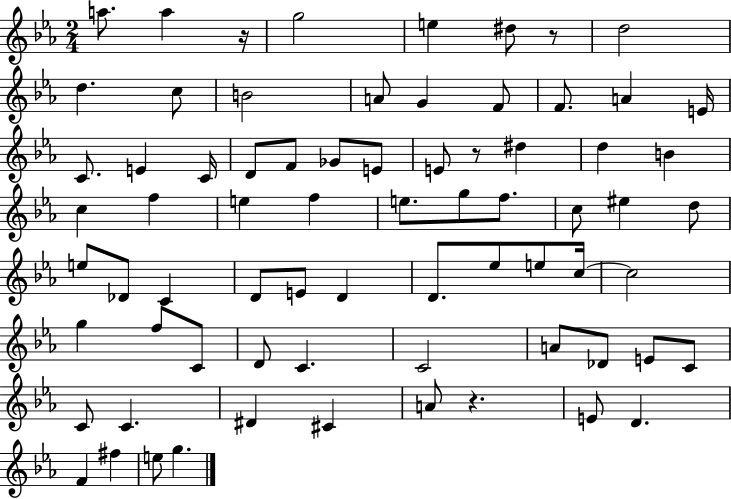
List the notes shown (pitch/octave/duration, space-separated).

A5/e. A5/q R/s G5/h E5/q D#5/e R/e D5/h D5/q. C5/e B4/h A4/e G4/q F4/e F4/e. A4/q E4/s C4/e. E4/q C4/s D4/e F4/e Gb4/e E4/e E4/e R/e D#5/q D5/q B4/q C5/q F5/q E5/q F5/q E5/e. G5/e F5/e. C5/e E#5/q D5/e E5/e Db4/e C4/q D4/e E4/e D4/q D4/e. Eb5/e E5/e C5/s C5/h G5/q F5/e C4/e D4/e C4/q. C4/h A4/e Db4/e E4/e C4/e C4/e C4/q. D#4/q C#4/q A4/e R/q. E4/e D4/q. F4/q F#5/q E5/e G5/q.